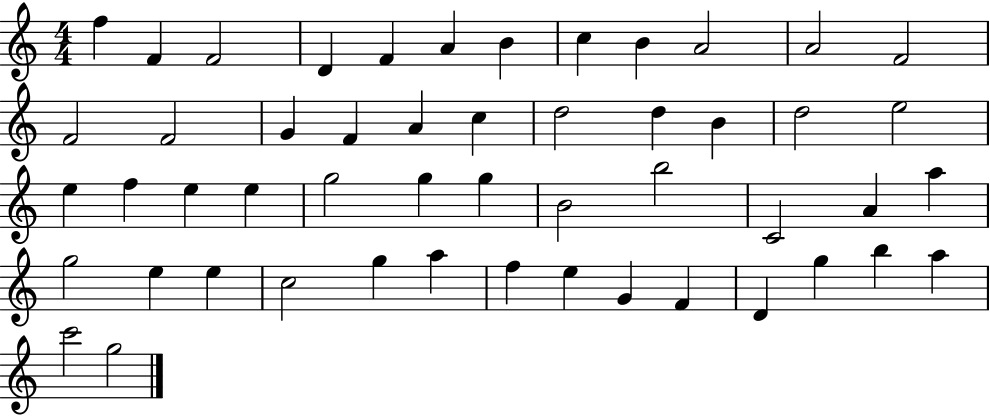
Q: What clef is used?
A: treble